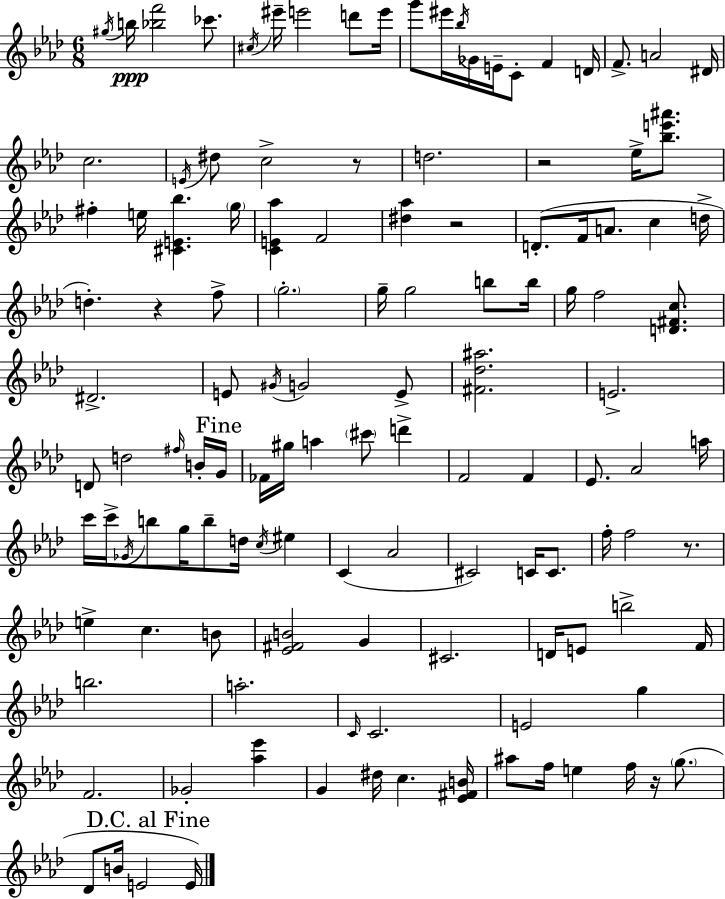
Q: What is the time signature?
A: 6/8